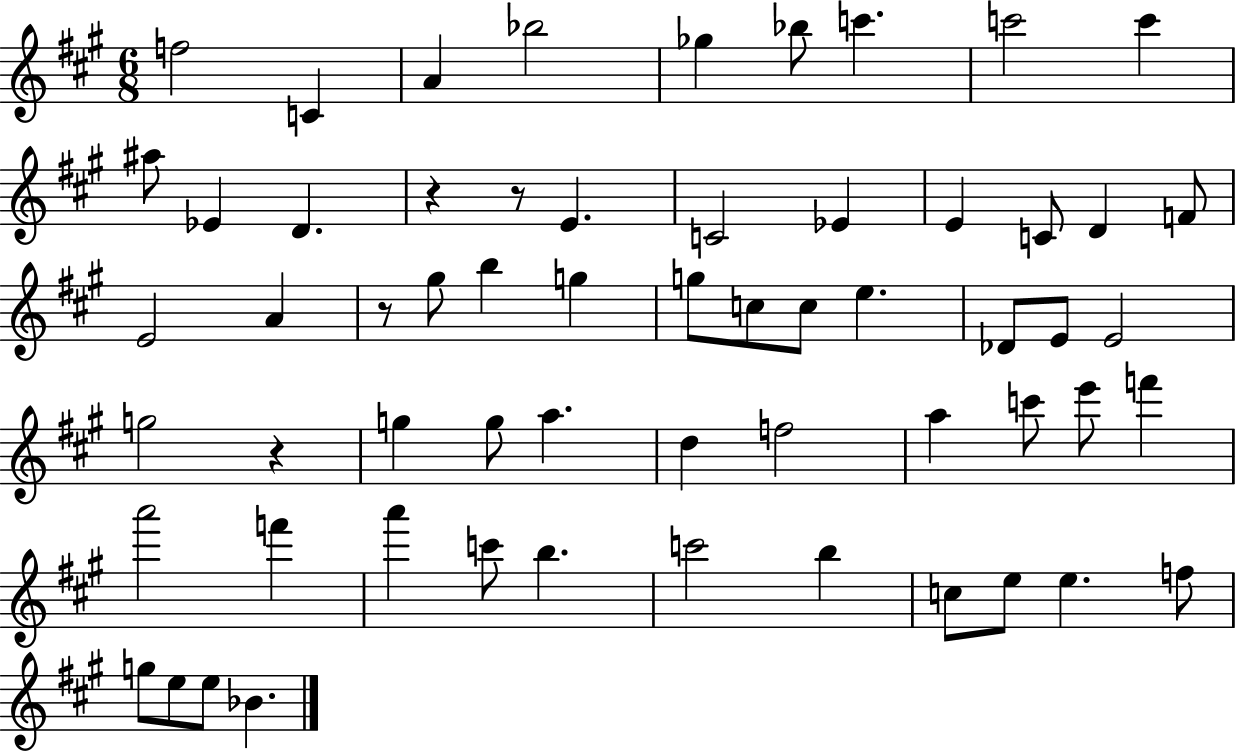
{
  \clef treble
  \numericTimeSignature
  \time 6/8
  \key a \major
  f''2 c'4 | a'4 bes''2 | ges''4 bes''8 c'''4. | c'''2 c'''4 | \break ais''8 ees'4 d'4. | r4 r8 e'4. | c'2 ees'4 | e'4 c'8 d'4 f'8 | \break e'2 a'4 | r8 gis''8 b''4 g''4 | g''8 c''8 c''8 e''4. | des'8 e'8 e'2 | \break g''2 r4 | g''4 g''8 a''4. | d''4 f''2 | a''4 c'''8 e'''8 f'''4 | \break a'''2 f'''4 | a'''4 c'''8 b''4. | c'''2 b''4 | c''8 e''8 e''4. f''8 | \break g''8 e''8 e''8 bes'4. | \bar "|."
}